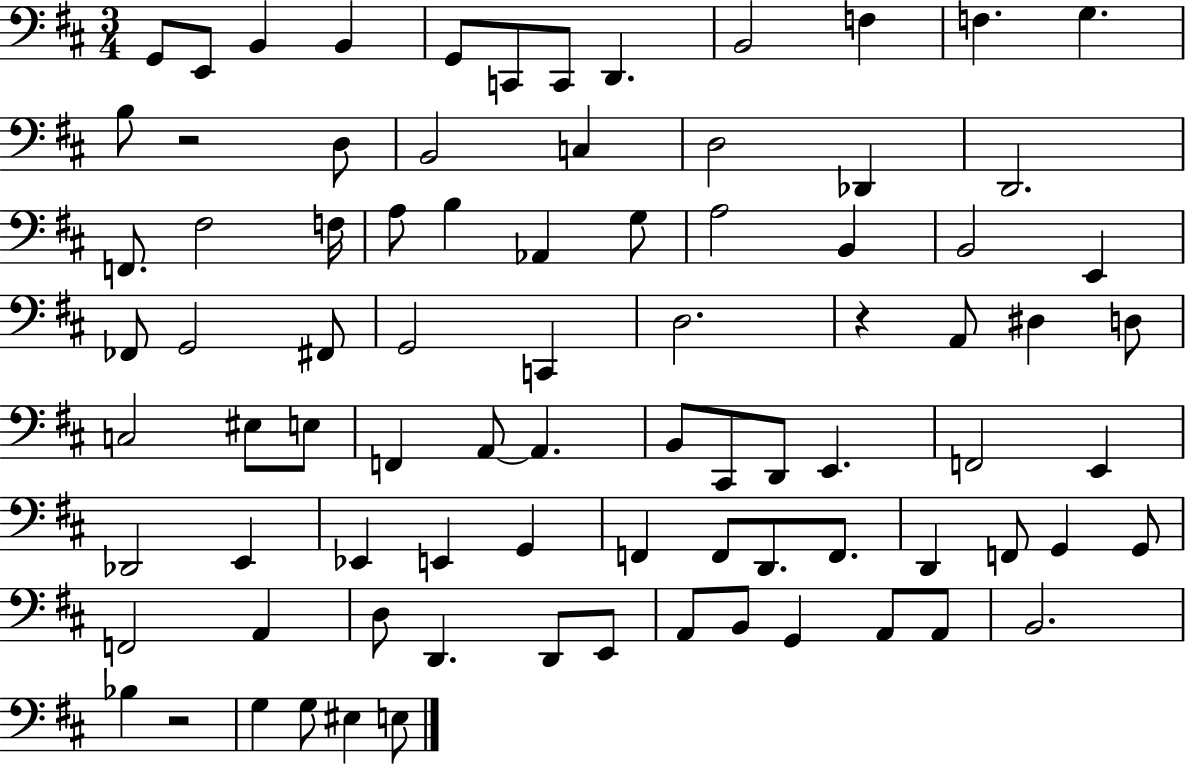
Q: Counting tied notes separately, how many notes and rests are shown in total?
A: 84